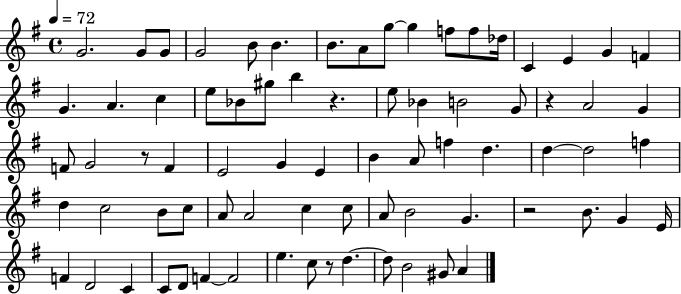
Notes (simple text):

G4/h. G4/e G4/e G4/h B4/e B4/q. B4/e. A4/e G5/e G5/q F5/e F5/e Db5/s C4/q E4/q G4/q F4/q G4/q. A4/q. C5/q E5/e Bb4/e G#5/e B5/q R/q. E5/e Bb4/q B4/h G4/e R/q A4/h G4/q F4/e G4/h R/e F4/q E4/h G4/q E4/q B4/q A4/e F5/q D5/q. D5/q D5/h F5/q D5/q C5/h B4/e C5/e A4/e A4/h C5/q C5/e A4/e B4/h G4/q. R/h B4/e. G4/q E4/s F4/q D4/h C4/q C4/e D4/e F4/q F4/h E5/q. C5/e R/e D5/q. D5/e B4/h G#4/e A4/q